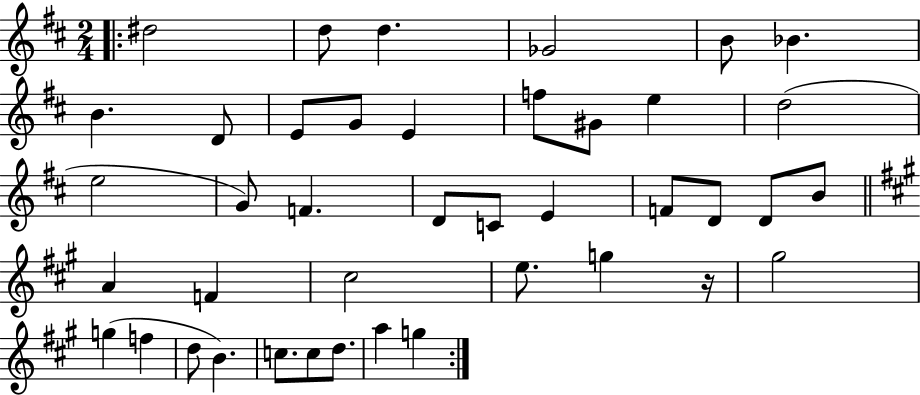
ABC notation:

X:1
T:
M:2/4
L:1/8
K:D
|: ^d4 | d d3 | _G4 | B _B3 |
B3 D | E G E2 | =f ^G e2 | (d4 |
e4 | G) =F3 | D =C E2 | =F D D B ||
K:A
A2 =F2 | c4 | e3/2 =g2 z/2 | g4 |
(=g2 =f2 | d B3) | =c3/2 =c d3/2 | a2 =g2 :|